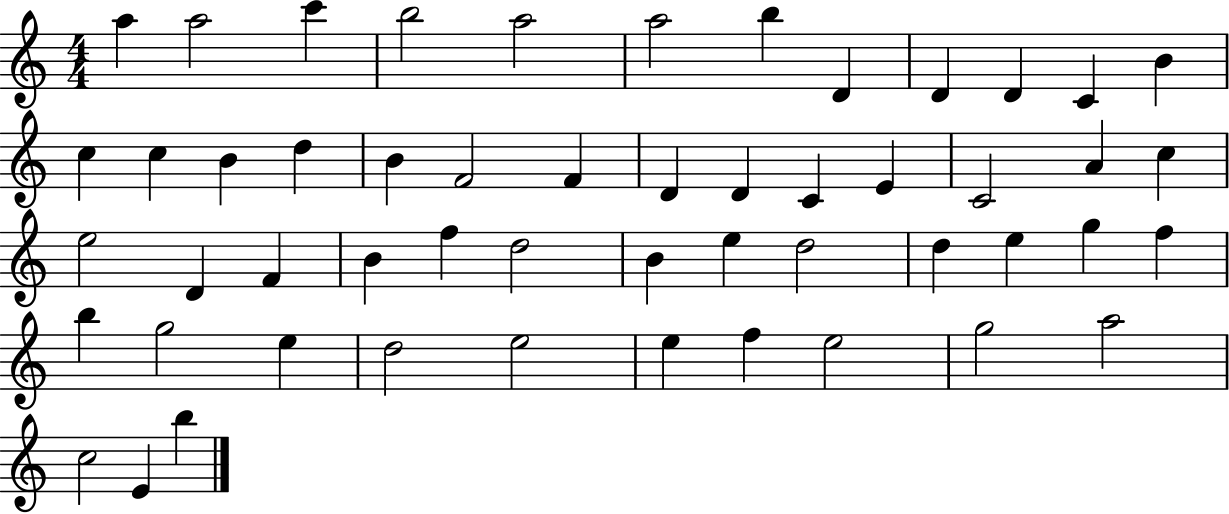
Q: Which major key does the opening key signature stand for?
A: C major